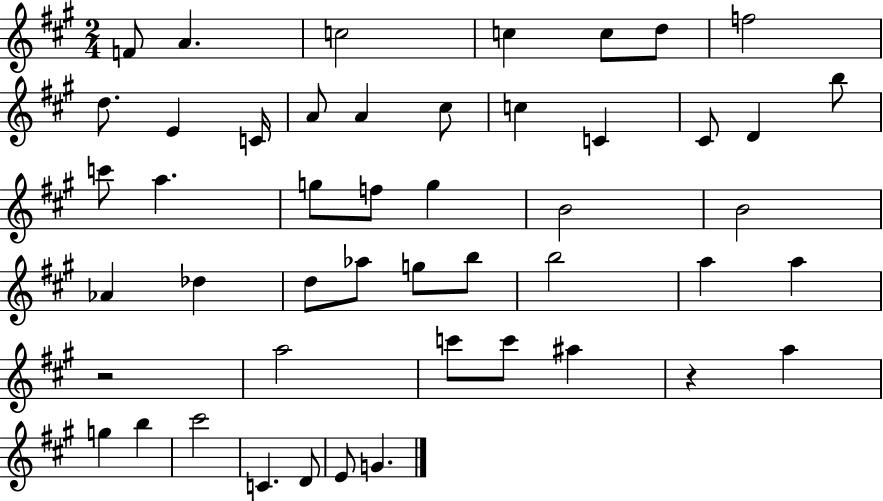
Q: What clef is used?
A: treble